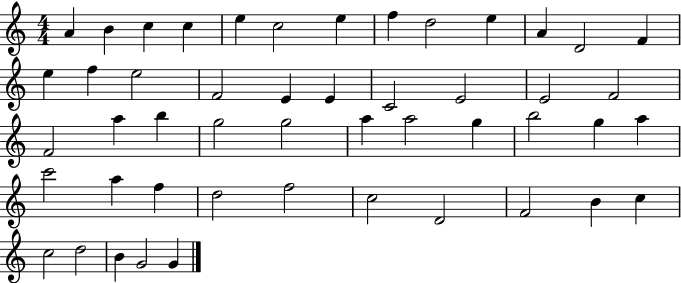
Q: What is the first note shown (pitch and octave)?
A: A4